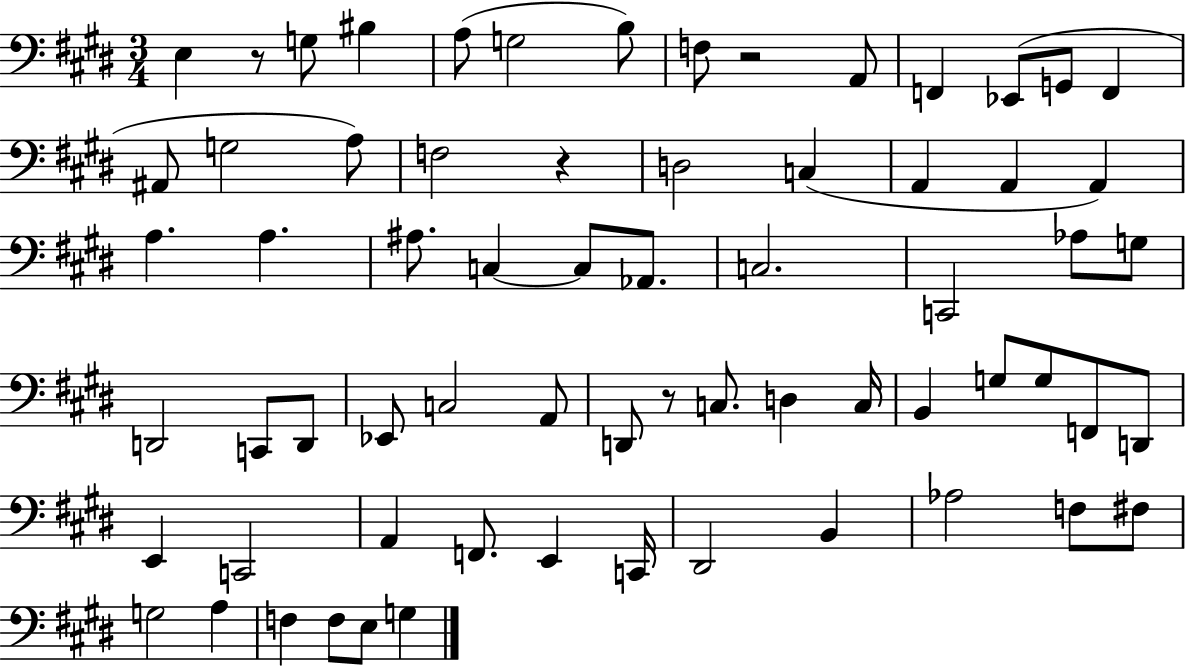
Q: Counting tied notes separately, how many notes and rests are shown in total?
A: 67